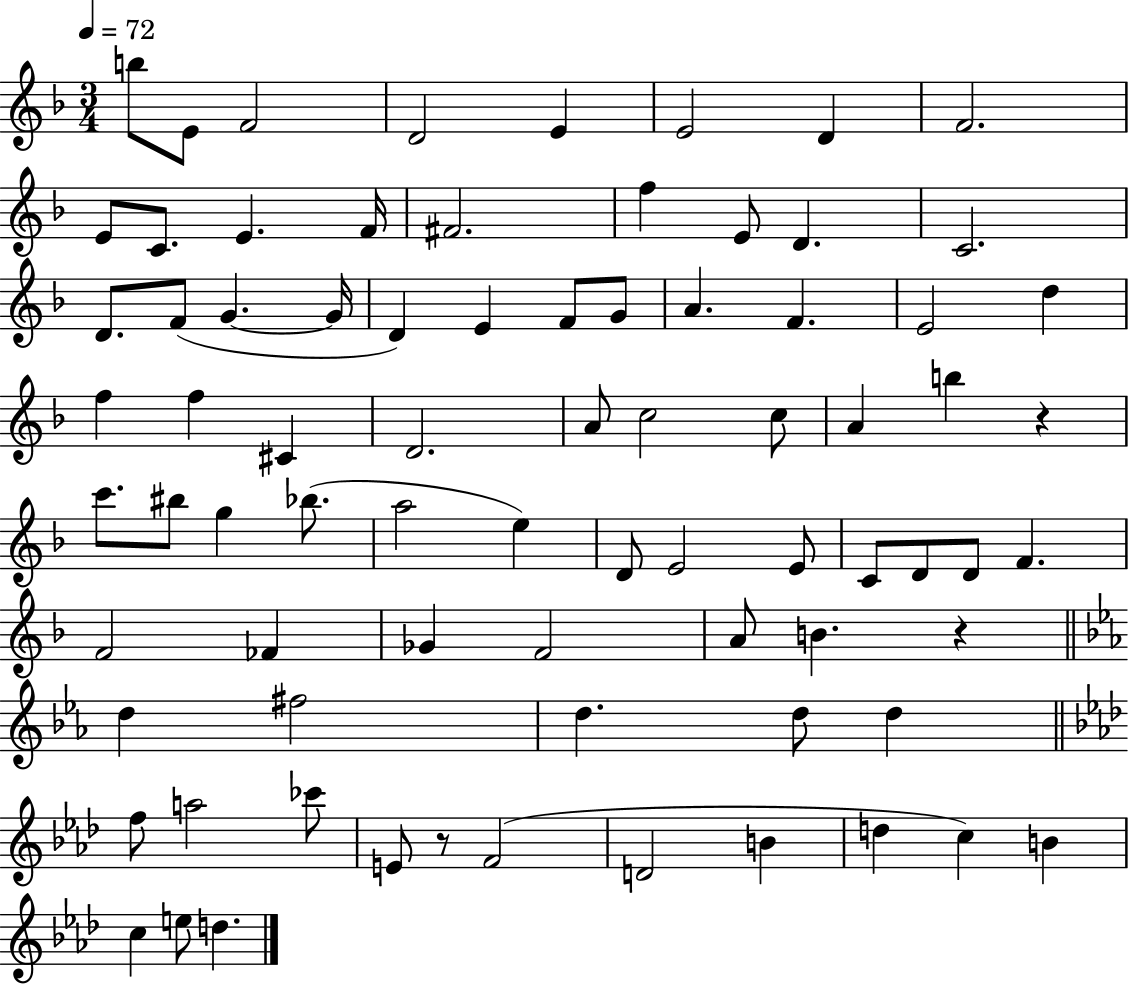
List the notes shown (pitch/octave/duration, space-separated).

B5/e E4/e F4/h D4/h E4/q E4/h D4/q F4/h. E4/e C4/e. E4/q. F4/s F#4/h. F5/q E4/e D4/q. C4/h. D4/e. F4/e G4/q. G4/s D4/q E4/q F4/e G4/e A4/q. F4/q. E4/h D5/q F5/q F5/q C#4/q D4/h. A4/e C5/h C5/e A4/q B5/q R/q C6/e. B#5/e G5/q Bb5/e. A5/h E5/q D4/e E4/h E4/e C4/e D4/e D4/e F4/q. F4/h Fb4/q Gb4/q F4/h A4/e B4/q. R/q D5/q F#5/h D5/q. D5/e D5/q F5/e A5/h Cb6/e E4/e R/e F4/h D4/h B4/q D5/q C5/q B4/q C5/q E5/e D5/q.